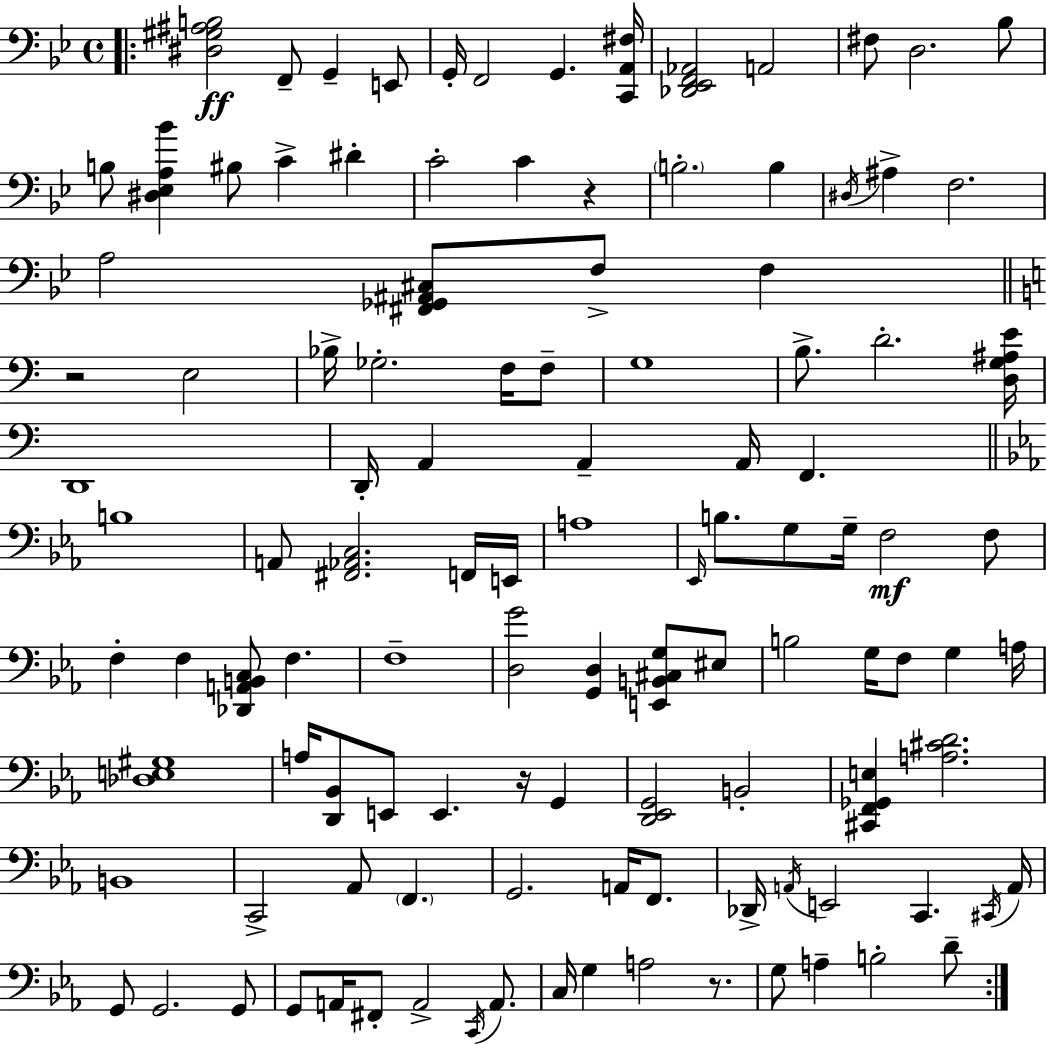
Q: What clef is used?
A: bass